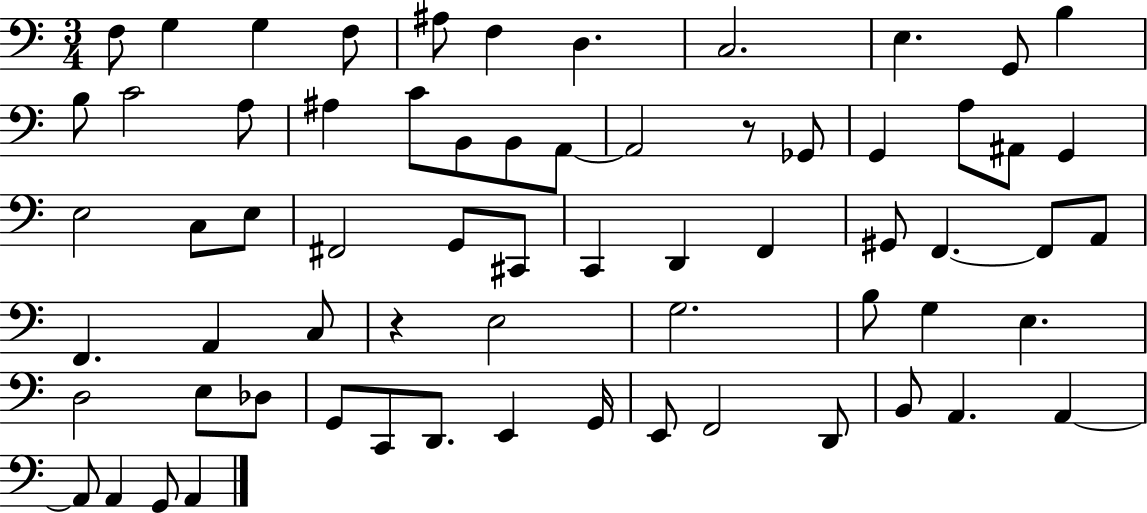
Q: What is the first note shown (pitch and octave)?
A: F3